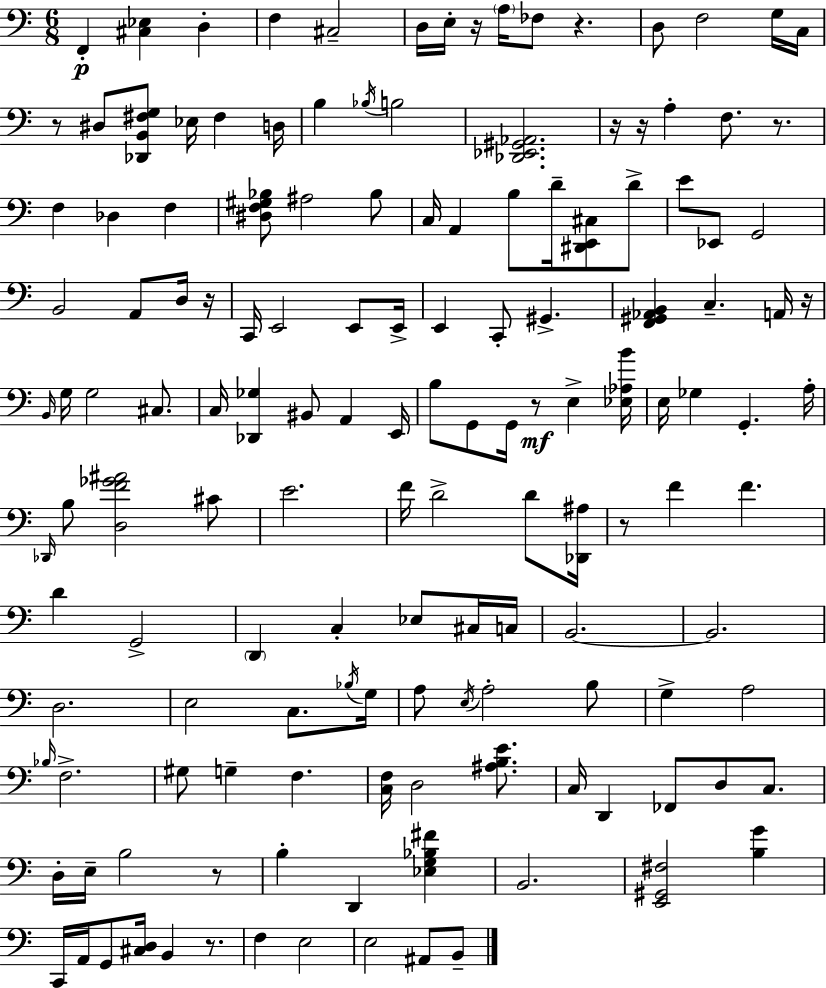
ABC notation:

X:1
T:
M:6/8
L:1/8
K:C clef=bass
!p!.F,,2 [^C,_E,]2 .D,2 | F,2 !tenuto!^C,4 | D,/2 .E,/2 z/2 A,/2 _F, z3 | D, F,4 G,/2 C,/2 |
z ^D, [_D,,B,,^F,G,] _E,/2 ^F,2 =D,/2 | B,2 {/_B,/2} =B,4 | [_D,,_E,,^G,,_A,,]6 | z/2 z/2 .A,2 F,3/2 z3/2 |
F,2 _D,2 F,2 | [^D,F,^G,_B,] ^A,4 _B, | C,/2 A,,2 B, !tenuto!D/2 [^D,,E,,^C,] !accent!=D | E _E,, G,,4 |
B,,4 A,, D,/2 z/2 | C,,/2 E,,4 E,, !accent!E,,/2 | E,,2 .C,, !accent!^G,,3 | [F,,^G,,_A,,B,,]2 !tenuto!C,3 =A,,/2 z/2 |
{B,,/2} G,/2 G,4 ^C,3/2 | C,/2 [_D,,_G,]2 ^B,, A,,2 E,,/2 | B, G,, G,,/2 !mf!z !accent!E,2 [_E,_A,B]/2 | E,/2 _G,2 .=G,,3 .A,/2 |
{_D,,/2} B, [=D,F_G^A]4 ^C | E6 | F/2 !accent!D4 D [_D,,^A,]/2 | z F2 F3 |
D2 !accent!G,,4 | D,,2 .C,2 _E, ^C,/2 =C,/2 | B,,6- | B,,6 |
D,6 | E,4 C,3/2 {/_B,/2} G,/2 | A, {/E,/2} .A,4 B, | !accent!G,2 A,4 |
{_B,/2} !accent!F,6 | ^G, !tenuto!=G,2 F,3 | [C,F,]/2 D,4 [^A,B,E]3/2 | C,/2 D,,2 _F,, D, C,3/2 |
.D,/2 !tenuto!E,/2 B,4 z | .B,2 D,,2 [_E,G,_B,^F]2 | B,,6 | [E,,^G,,^F,]4 [B,=G]2 |
C,,/2 A,,/2 G,, [^C,D,]/2 B,,2 z3/2 | F,2 E,4 | E,4 ^A,, !tenuto!B,, |]